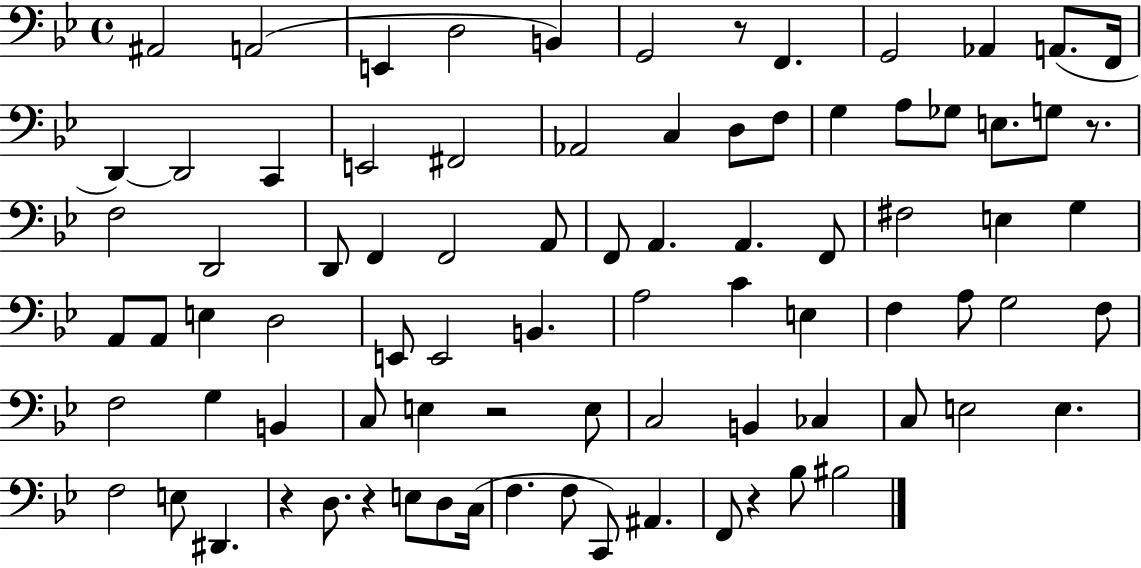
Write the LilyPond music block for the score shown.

{
  \clef bass
  \time 4/4
  \defaultTimeSignature
  \key bes \major
  ais,2 a,2( | e,4 d2 b,4) | g,2 r8 f,4. | g,2 aes,4 a,8.( f,16 | \break d,4~) d,2 c,4 | e,2 fis,2 | aes,2 c4 d8 f8 | g4 a8 ges8 e8. g8 r8. | \break f2 d,2 | d,8 f,4 f,2 a,8 | f,8 a,4. a,4. f,8 | fis2 e4 g4 | \break a,8 a,8 e4 d2 | e,8 e,2 b,4. | a2 c'4 e4 | f4 a8 g2 f8 | \break f2 g4 b,4 | c8 e4 r2 e8 | c2 b,4 ces4 | c8 e2 e4. | \break f2 e8 dis,4. | r4 d8. r4 e8 d8 c16( | f4. f8 c,8) ais,4. | f,8 r4 bes8 bis2 | \break \bar "|."
}